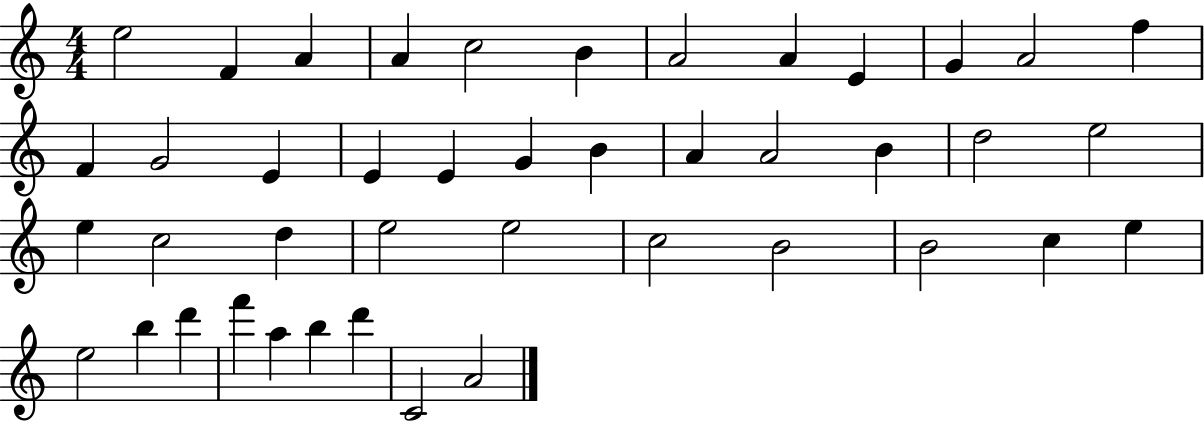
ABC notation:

X:1
T:
M:4/4
L:1/8
K:C
e4 F2 A2 | A2 c4 B2 | A4 A2 E2 | G2 A4 f2 |
F2 G4 E2 | E2 E2 G2 B2 | A2 A4 B2 | d4 e4 |
e2 c4 d2 | e4 e4 | c4 B4 | B4 c2 e2 |
e4 b2 d'2 | f'2 a2 b2 d'2 | C4 A4 |]